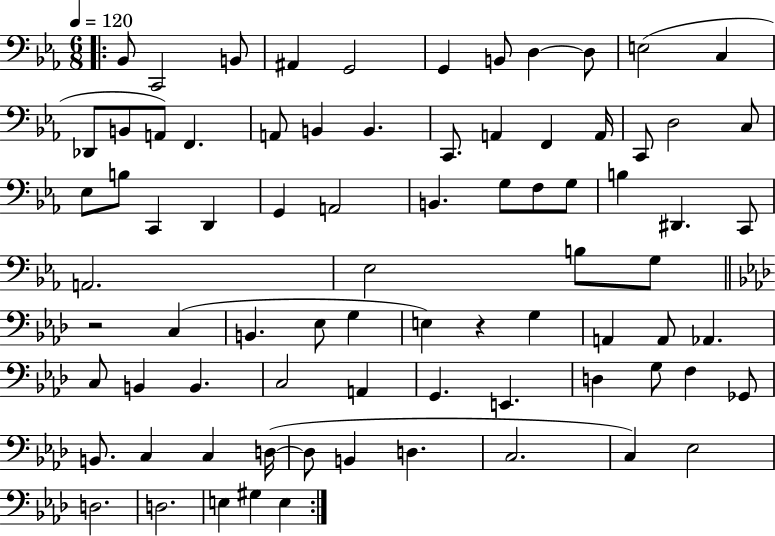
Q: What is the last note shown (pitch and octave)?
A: E3